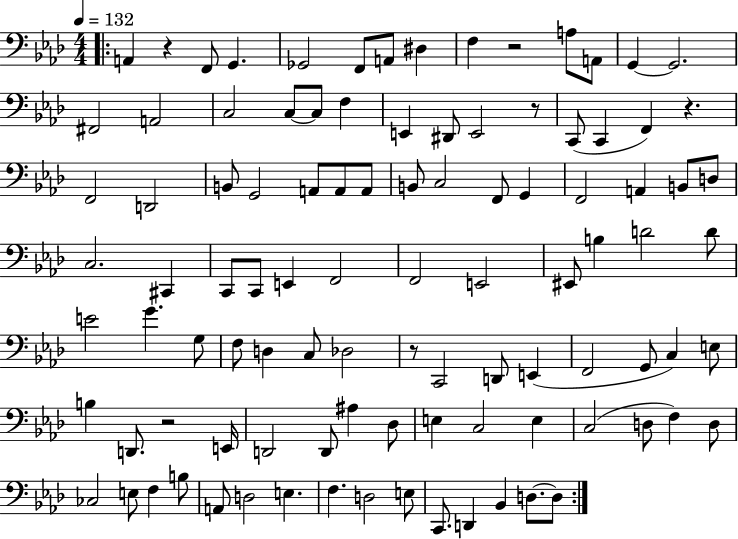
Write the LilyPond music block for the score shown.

{
  \clef bass
  \numericTimeSignature
  \time 4/4
  \key aes \major
  \tempo 4 = 132
  \repeat volta 2 { \bar ".|:" a,4 r4 f,8 g,4. | ges,2 f,8 a,8 dis4 | f4 r2 a8 a,8 | g,4~ g,2. | \break fis,2 a,2 | c2 c8~ c8 f4 | e,4 dis,8 e,2 r8 | c,8( c,4 f,4) r4. | \break f,2 d,2 | b,8 g,2 a,8 a,8 a,8 | b,8 c2 f,8 g,4 | f,2 a,4 b,8 d8 | \break c2. cis,4 | c,8 c,8 e,4 f,2 | f,2 e,2 | eis,8 b4 d'2 d'8 | \break e'2 g'4. g8 | f8 d4 c8 des2 | r8 c,2 d,8 e,4( | f,2 g,8 c4) e8 | \break b4 d,8. r2 e,16 | d,2 d,8 ais4 des8 | e4 c2 e4 | c2( d8 f4) d8 | \break ces2 e8 f4 b8 | a,8 d2 e4. | f4. d2 e8 | c,8. d,4 bes,4 d8.~ d8 | \break }
}